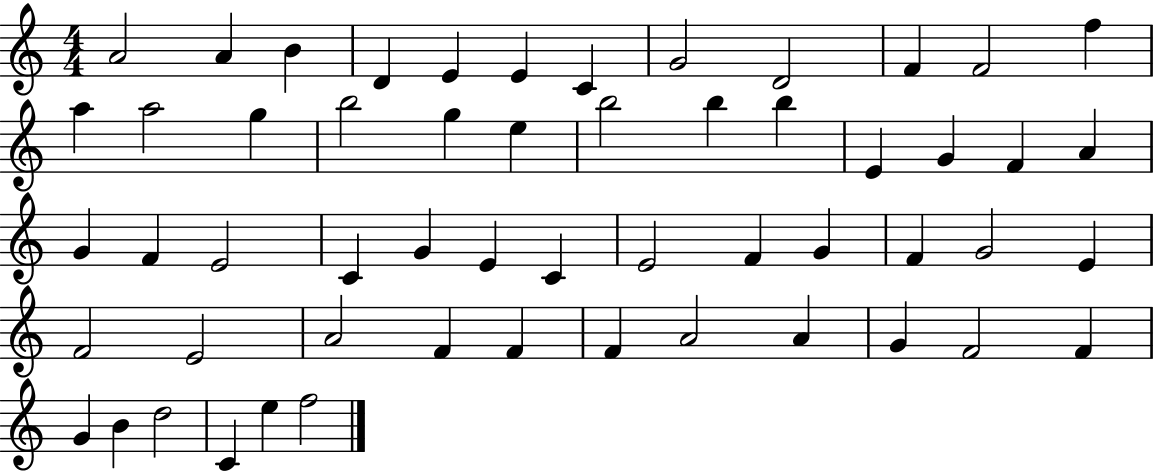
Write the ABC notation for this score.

X:1
T:
M:4/4
L:1/8
K:C
A4 A2 B2 | D2 E2 E2 C2 | G4 D4 | F2 F4 f2 |
a2 a4 g2 | b4 g2 e2 | b4 b2 b2 | E2 G2 F2 A2 |
G2 F2 E4 | C2 G2 E2 C2 | E4 F2 G2 | F2 G4 E2 |
F4 E4 | A4 F2 F2 | F2 A4 A2 | G2 F4 F2 |
G2 B2 d4 | C2 e2 f4 |]